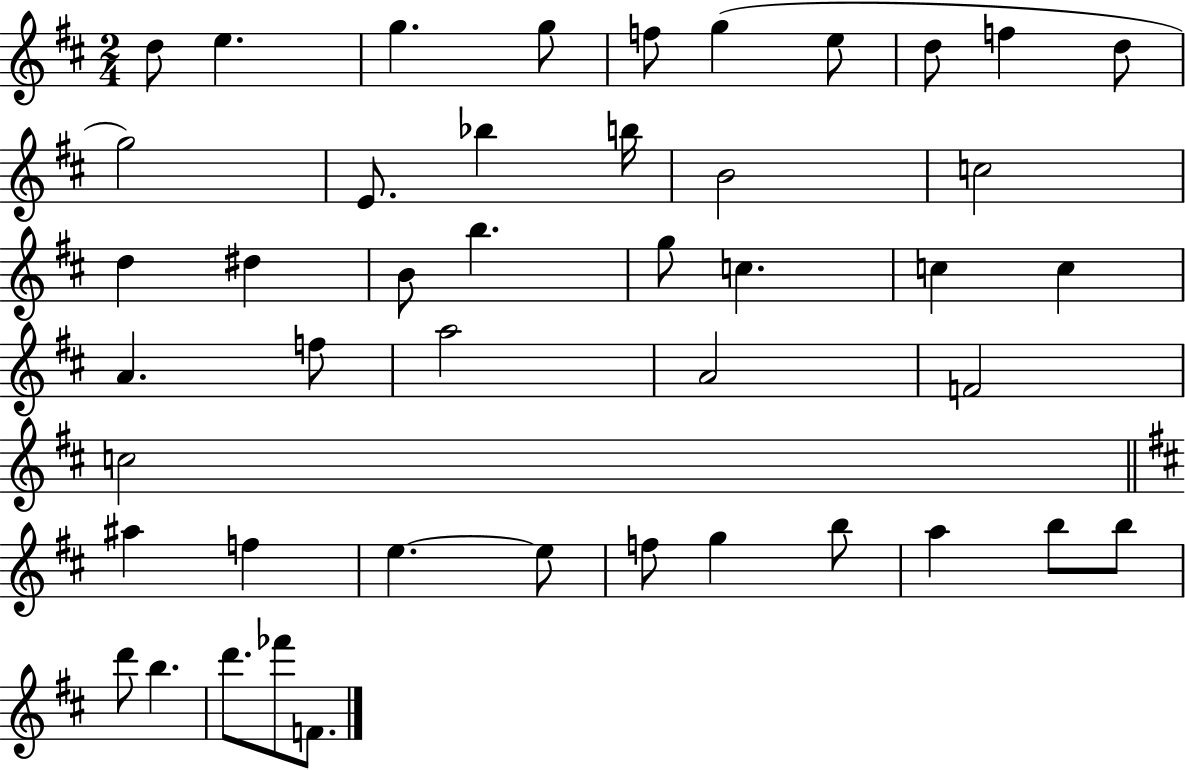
D5/e E5/q. G5/q. G5/e F5/e G5/q E5/e D5/e F5/q D5/e G5/h E4/e. Bb5/q B5/s B4/h C5/h D5/q D#5/q B4/e B5/q. G5/e C5/q. C5/q C5/q A4/q. F5/e A5/h A4/h F4/h C5/h A#5/q F5/q E5/q. E5/e F5/e G5/q B5/e A5/q B5/e B5/e D6/e B5/q. D6/e. Fb6/e F4/e.